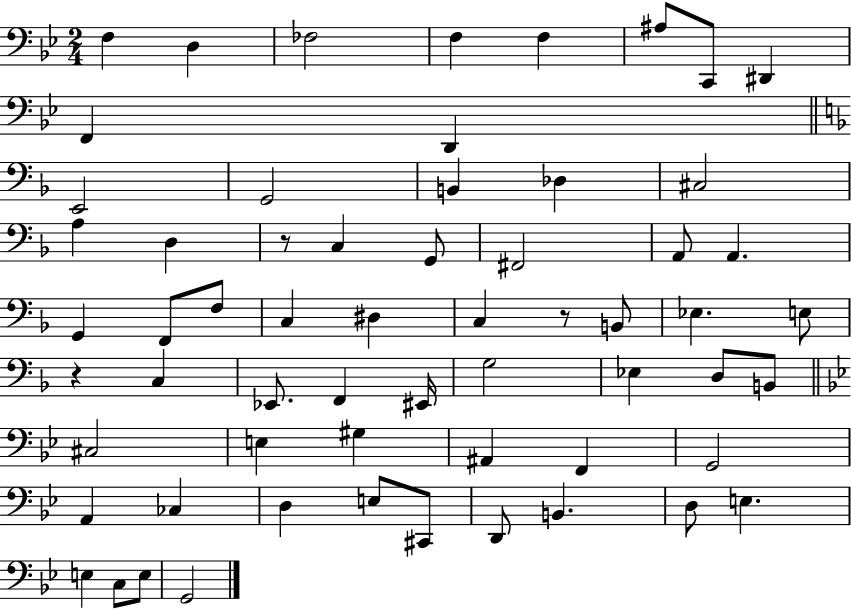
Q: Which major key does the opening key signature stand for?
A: Bb major